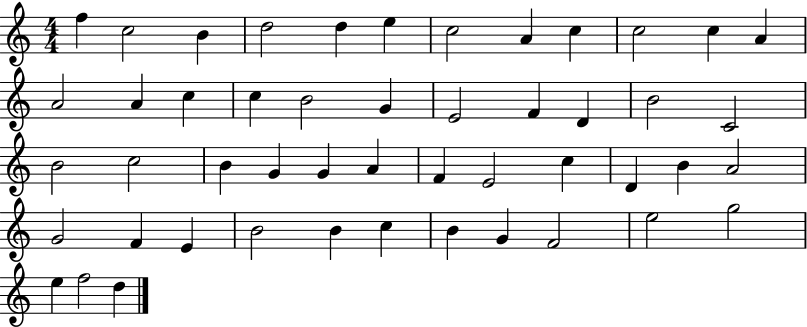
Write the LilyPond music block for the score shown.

{
  \clef treble
  \numericTimeSignature
  \time 4/4
  \key c \major
  f''4 c''2 b'4 | d''2 d''4 e''4 | c''2 a'4 c''4 | c''2 c''4 a'4 | \break a'2 a'4 c''4 | c''4 b'2 g'4 | e'2 f'4 d'4 | b'2 c'2 | \break b'2 c''2 | b'4 g'4 g'4 a'4 | f'4 e'2 c''4 | d'4 b'4 a'2 | \break g'2 f'4 e'4 | b'2 b'4 c''4 | b'4 g'4 f'2 | e''2 g''2 | \break e''4 f''2 d''4 | \bar "|."
}